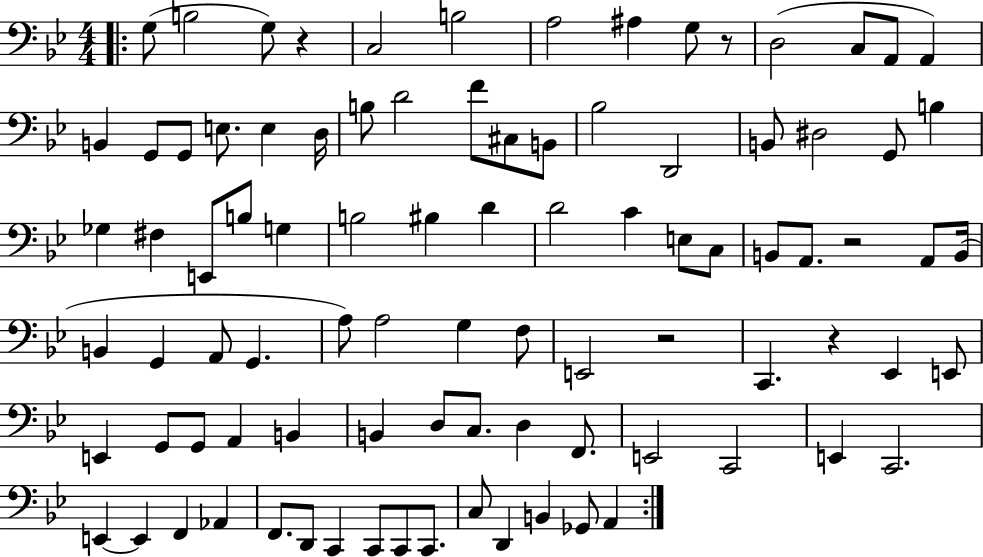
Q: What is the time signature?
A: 4/4